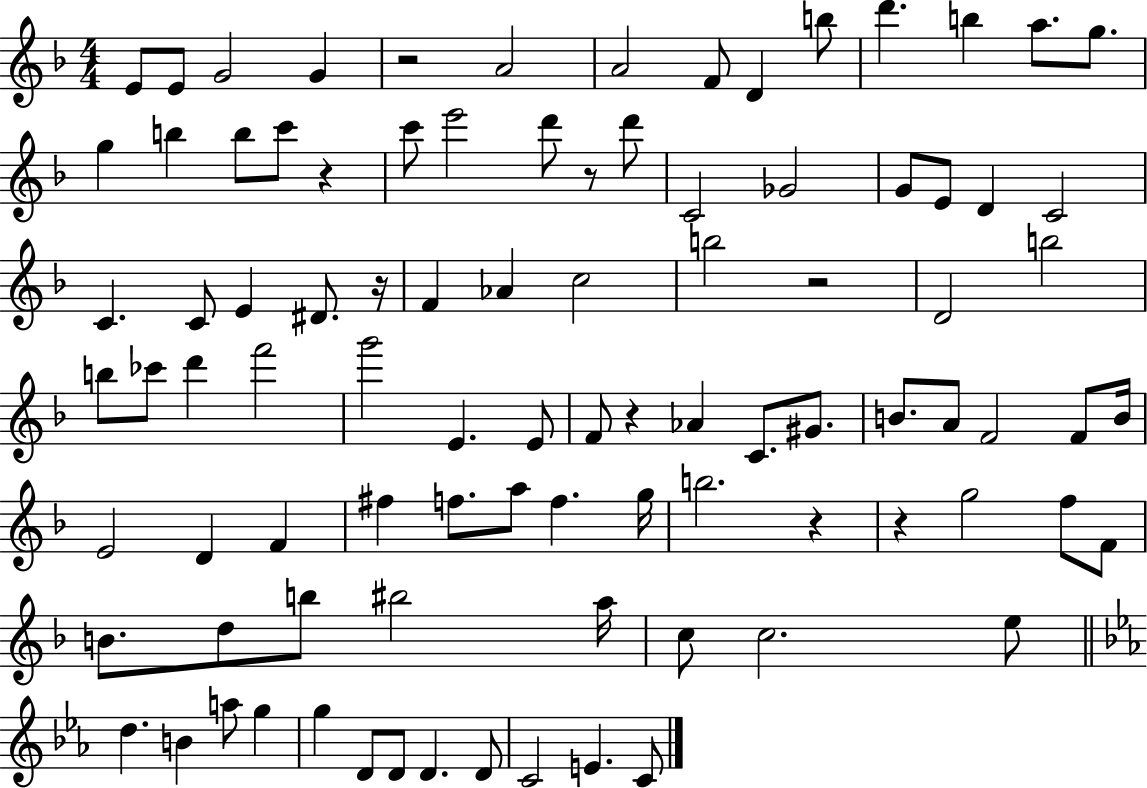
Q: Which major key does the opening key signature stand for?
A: F major